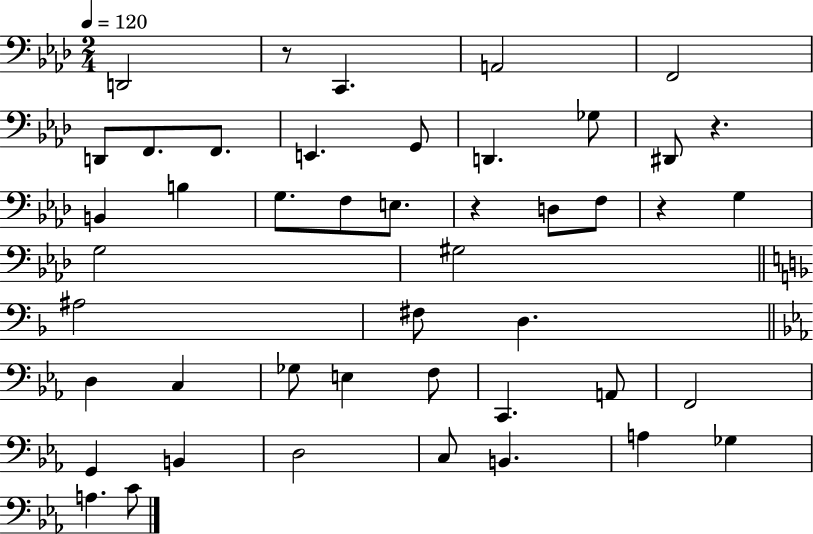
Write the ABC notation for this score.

X:1
T:
M:2/4
L:1/8
Q:1/4=120
K:Ab clef=bass
=D,,4 | z C,,3 | =A,,4 | F,,4 |
=D,, F,,3/2 F,,3/2 | =E,,3 G,, | =D,,3 _G, | ^D,, z3 |
=B,,2 =B,2 | G,3/2 F, =E,3/2 | z2 =D, F, | z2 G,2 |
G,4 | ^G,4 ||
K:F clef=bass
^A,4 | ^F, D,3 ||
K:Eb clef=bass
D,2 C,2 | _G, =E,2 F, | C,,3 =A,, | F,,4 |
G,,2 =B,,2 | D,4 | C, =B,,3 | =A,2 _G,2 |
=A,3 C |]